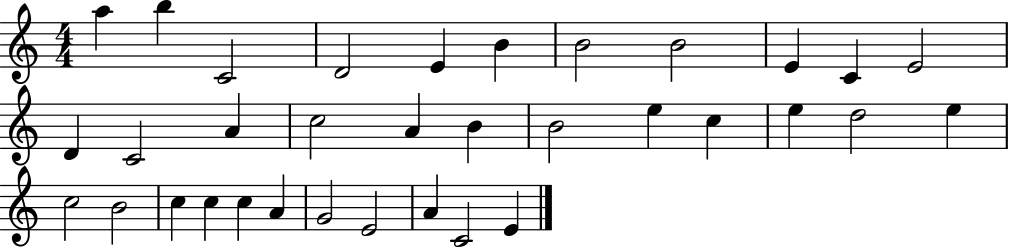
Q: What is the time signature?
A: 4/4